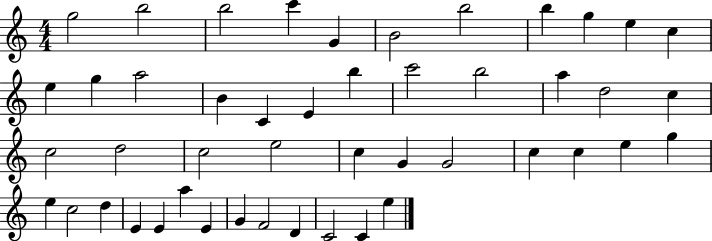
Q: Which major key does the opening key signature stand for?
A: C major